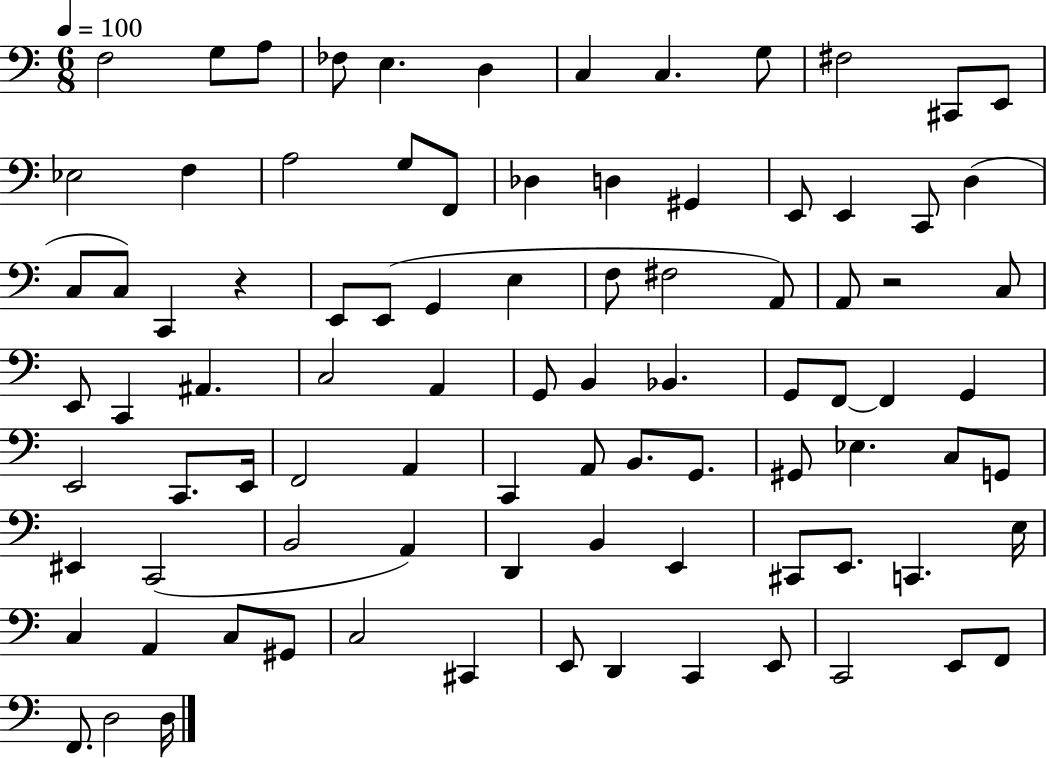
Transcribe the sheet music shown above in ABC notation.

X:1
T:
M:6/8
L:1/8
Q:1/4=100
K:C clef=bass
F,4 G, A, | _F, E,3 D,2 | C,2 C,3 G, | ^F,4 ^C,, E,, |
_E,4 F,2 | A,4 G, F,, | _D,2 =D,2 ^G,,2 | E,, E,,2 C,, (D,2 |
C, C,) C,,2 z2 | E,, (E,, G,,2 E,2 | F, ^F,4 A,,) | A,, z4 C, |
E,, C,,2 ^A,,3 | C,4 A,,2 | G,, B,,2 _B,,3 | G,, F,,- F,,2 G,,2 |
E,,4 C,,3/2 E,,/2 | F,,4 A,,2 | C,,2 A,, B,,3/2 G,,3/2 | ^G,, _E,3 C, =G,, |
^E,,2 (C,,4 | B,,4 A,,2) | D,,2 B,,2 E,,2 | ^C,, E,,3/2 =C,,3 E,/2 |
C,2 A,,2 C, ^G,, | C,4 ^C,,2 | E,, D,,2 C,,2 E,, | C,,4 E,, F,, |
F,,3/2 D,4 D,/2 |]